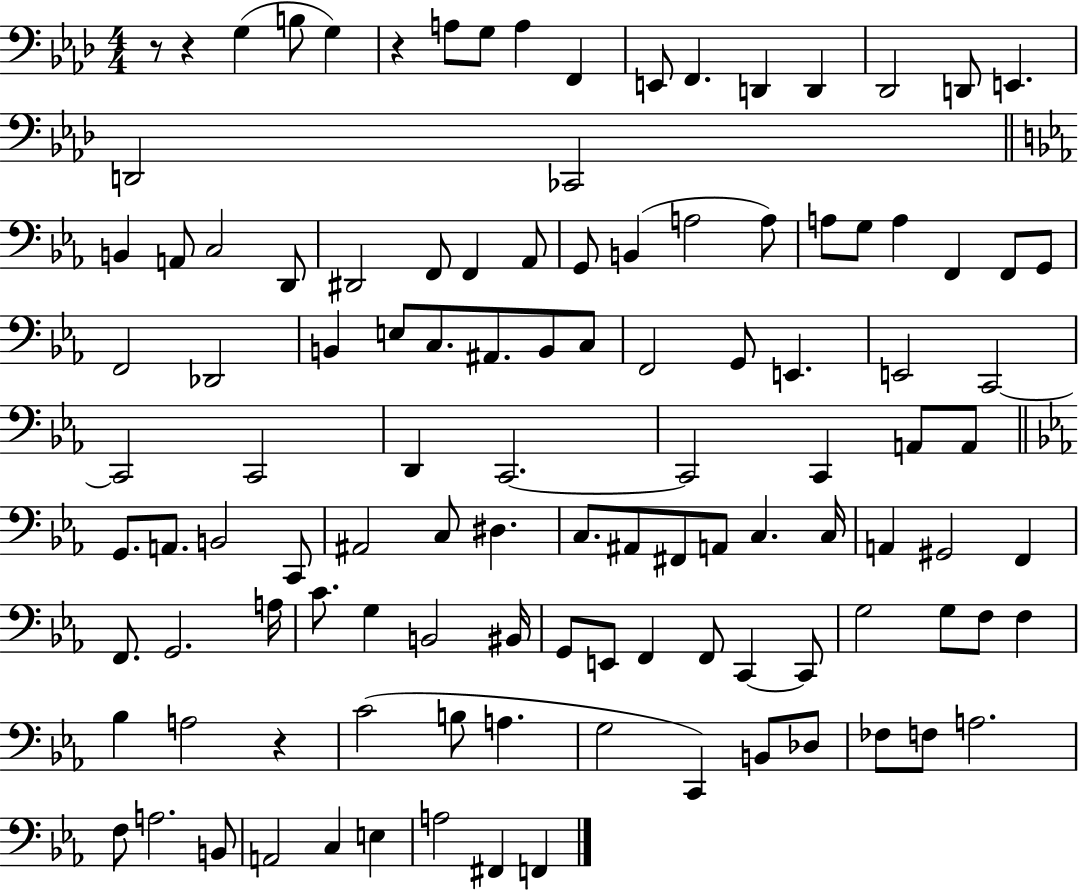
{
  \clef bass
  \numericTimeSignature
  \time 4/4
  \key aes \major
  r8 r4 g4( b8 g4) | r4 a8 g8 a4 f,4 | e,8 f,4. d,4 d,4 | des,2 d,8 e,4. | \break d,2 ces,2 | \bar "||" \break \key c \minor b,4 a,8 c2 d,8 | dis,2 f,8 f,4 aes,8 | g,8 b,4( a2 a8) | a8 g8 a4 f,4 f,8 g,8 | \break f,2 des,2 | b,4 e8 c8. ais,8. b,8 c8 | f,2 g,8 e,4. | e,2 c,2~ | \break c,2 c,2 | d,4 c,2.~ | c,2 c,4 a,8 a,8 | \bar "||" \break \key ees \major g,8. a,8. b,2 c,8 | ais,2 c8 dis4. | c8. ais,8 fis,8 a,8 c4. c16 | a,4 gis,2 f,4 | \break f,8. g,2. a16 | c'8. g4 b,2 bis,16 | g,8 e,8 f,4 f,8 c,4~ c,8 | g2 g8 f8 f4 | \break bes4 a2 r4 | c'2( b8 a4. | g2 c,4) b,8 des8 | fes8 f8 a2. | \break f8 a2. b,8 | a,2 c4 e4 | a2 fis,4 f,4 | \bar "|."
}